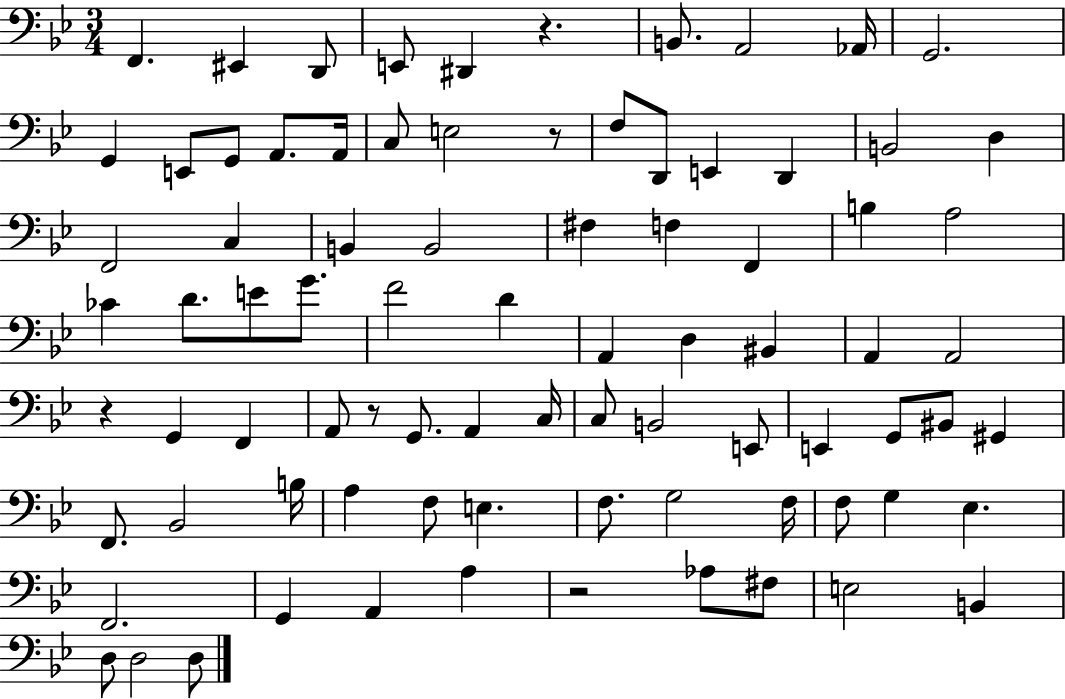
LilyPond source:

{
  \clef bass
  \numericTimeSignature
  \time 3/4
  \key bes \major
  f,4. eis,4 d,8 | e,8 dis,4 r4. | b,8. a,2 aes,16 | g,2. | \break g,4 e,8 g,8 a,8. a,16 | c8 e2 r8 | f8 d,8 e,4 d,4 | b,2 d4 | \break f,2 c4 | b,4 b,2 | fis4 f4 f,4 | b4 a2 | \break ces'4 d'8. e'8 g'8. | f'2 d'4 | a,4 d4 bis,4 | a,4 a,2 | \break r4 g,4 f,4 | a,8 r8 g,8. a,4 c16 | c8 b,2 e,8 | e,4 g,8 bis,8 gis,4 | \break f,8. bes,2 b16 | a4 f8 e4. | f8. g2 f16 | f8 g4 ees4. | \break f,2. | g,4 a,4 a4 | r2 aes8 fis8 | e2 b,4 | \break d8 d2 d8 | \bar "|."
}